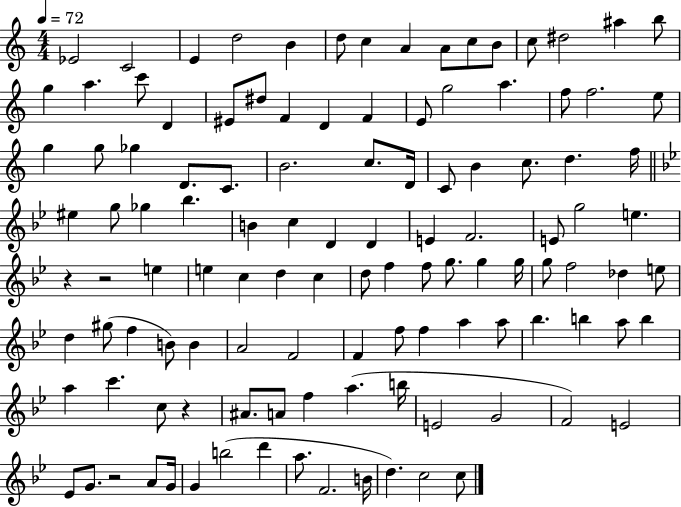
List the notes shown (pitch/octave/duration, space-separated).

Eb4/h C4/h E4/q D5/h B4/q D5/e C5/q A4/q A4/e C5/e B4/e C5/e D#5/h A#5/q B5/e G5/q A5/q. C6/e D4/q E#4/e D#5/e F4/q D4/q F4/q E4/e G5/h A5/q. F5/e F5/h. E5/e G5/q G5/e Gb5/q D4/e. C4/e. B4/h. C5/e. D4/s C4/e B4/q C5/e. D5/q. F5/s E#5/q G5/e Gb5/q Bb5/q. B4/q C5/q D4/q D4/q E4/q F4/h. E4/e G5/h E5/q. R/q R/h E5/q E5/q C5/q D5/q C5/q D5/e F5/q F5/e G5/e. G5/q G5/s G5/e F5/h Db5/q E5/e D5/q G#5/e F5/q B4/e B4/q A4/h F4/h F4/q F5/e F5/q A5/q A5/e Bb5/q. B5/q A5/e B5/q A5/q C6/q. C5/e R/q A#4/e. A4/e F5/q A5/q. B5/s E4/h G4/h F4/h E4/h Eb4/e G4/e. R/h A4/e G4/s G4/q B5/h D6/q A5/e. F4/h. B4/s D5/q. C5/h C5/e